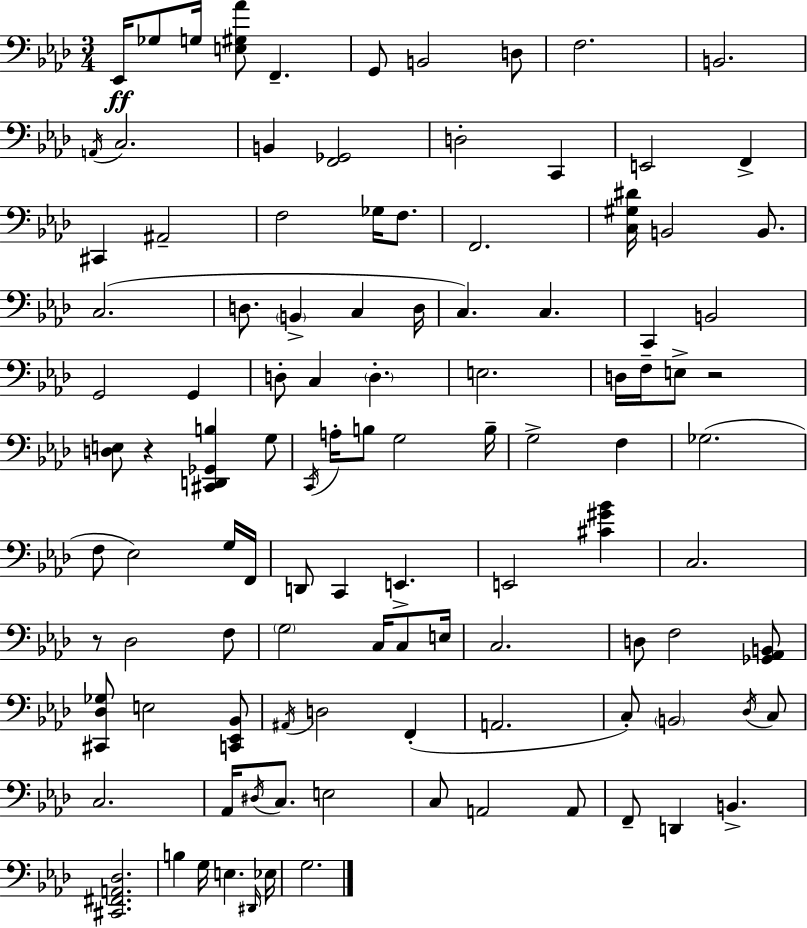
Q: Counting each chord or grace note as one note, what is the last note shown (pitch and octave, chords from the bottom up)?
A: G3